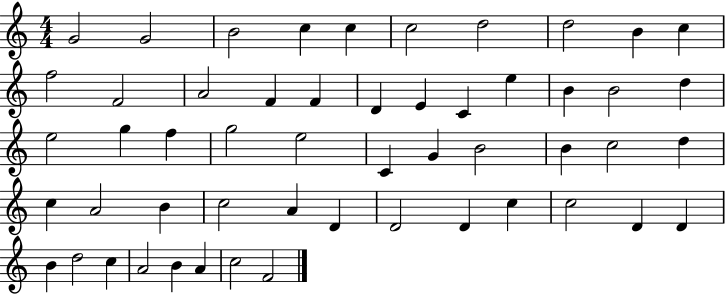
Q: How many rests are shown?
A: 0